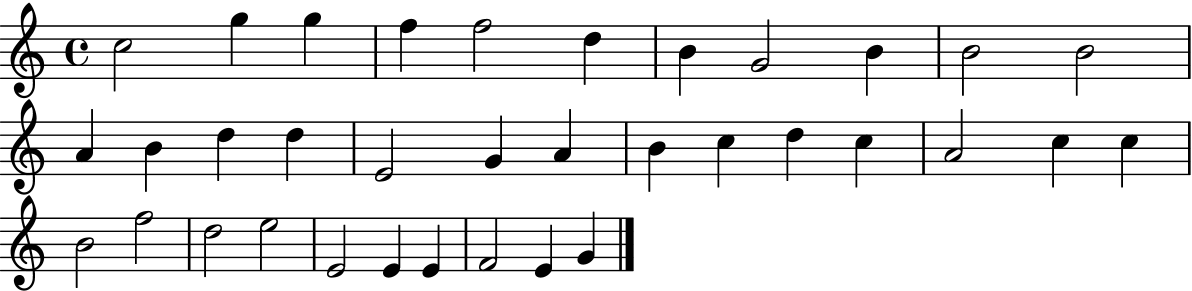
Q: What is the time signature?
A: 4/4